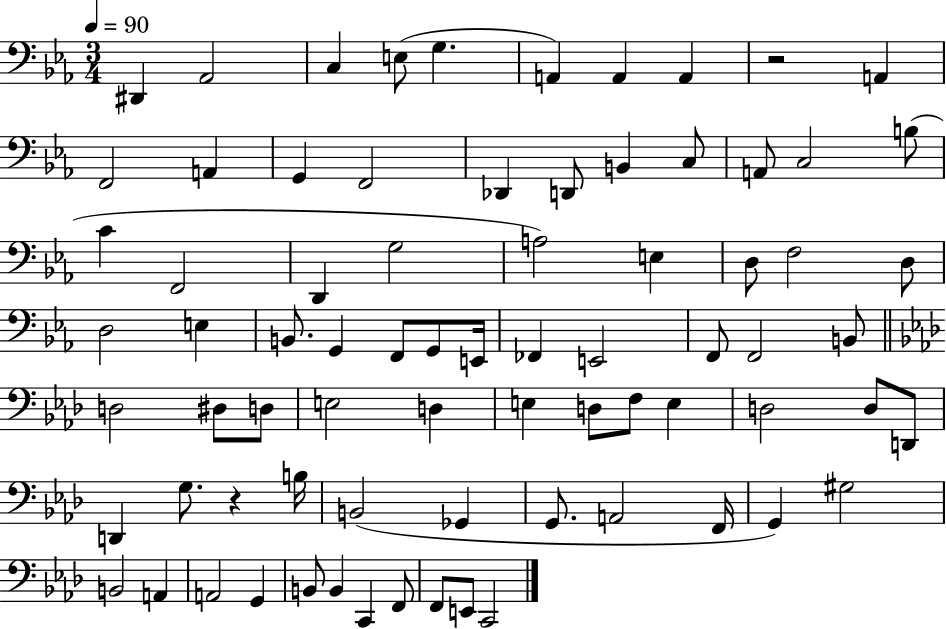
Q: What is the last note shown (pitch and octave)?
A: C2